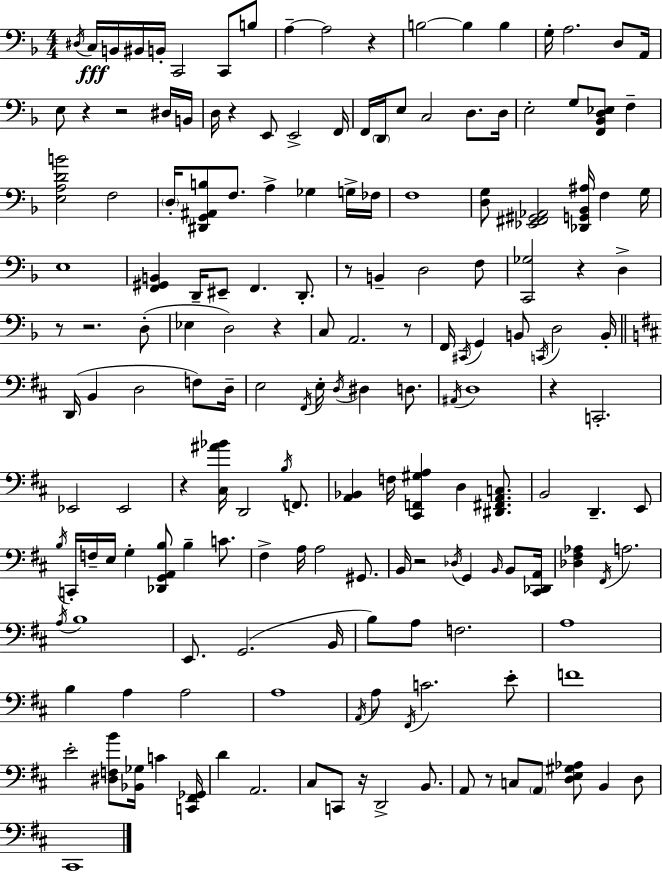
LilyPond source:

{
  \clef bass
  \numericTimeSignature
  \time 4/4
  \key f \major
  \acciaccatura { dis16 }\fff c16 b,16 bis,16 b,16-. c,2 c,8 b8 | a4--~ a2 r4 | b2~ b4 b4 | g16-. a2. d8 a,16 | \break e8 r4 r2 dis16 b,16 | d16 r4 e,8 e,2-> f,16 | f,16 \parenthesize d,16 e8 c2 d8. d16 | e2-. g8 <f, bes, d ees>8 f4-- | \break <e a d' b'>2 f2 | \parenthesize d16-. <dis, g, ais, b>8 f8. a4-> ges4 g16-> fes16 | f1 | <d g>8 <ees, fis, gis, aes,>2 <des, g, bes, ais>16 f4 g16 | \break e1 | <f, gis, b,>4 d,16-- eis,8-- f,4. d,8.-. | r8 b,4-- d2 f8 | <c, ges>2 r4 d4-> | \break r8 r2. d8-.( | ees4 d2) r4 | c8 a,2. r8 | f,16 \acciaccatura { cis,16 } g,4 b,8 \acciaccatura { c,16 } d2 b,16-. | \break \bar "||" \break \key b \minor d,16( b,4 d2 f8) d16-- | e2 \acciaccatura { fis,16 } e16-. \acciaccatura { d16 } dis4 d8. | \acciaccatura { ais,16 } d1 | r4 c,2.-. | \break ees,2 ees,2 | r4 <cis ais' bes'>16 d,2 \acciaccatura { b16 } f,8. | <a, bes,>4 f16 <cis, f, gis a>4 d4 <dis, fis, a, c>8. | b,2 d,4.-- e,8 | \break \acciaccatura { b16 } c,16-. f16-- e16 g4-. <des, g, a, b>8 b4-- c'8. | fis4-> a16 a2 gis,8. | b,16 r2 \acciaccatura { des16 } g,4 \grace { b,16 } b,8 <cis, des, a,>16 | <des fis aes>4 \acciaccatura { fis,16 } a2. | \break \acciaccatura { a16 } b1 | e,8. g,2.( b,16 | b8) a8 f2. | a1 | \break b4 a4 a2 | a1 | \acciaccatura { a,16 } a8 \acciaccatura { fis,16 } c'2. e'8-. | f'1 | \break e'2-. <dis f b'>8 <bes, ges>16 c'4 <c, fis, ges,>16 | d'4 a,2. | cis8 c,8 r16 d,2-> b,8. | a,8 r8 c8 \parenthesize a,8 <d e gis aes>8 b,4 d8 | \break cis,1 | \bar "|."
}